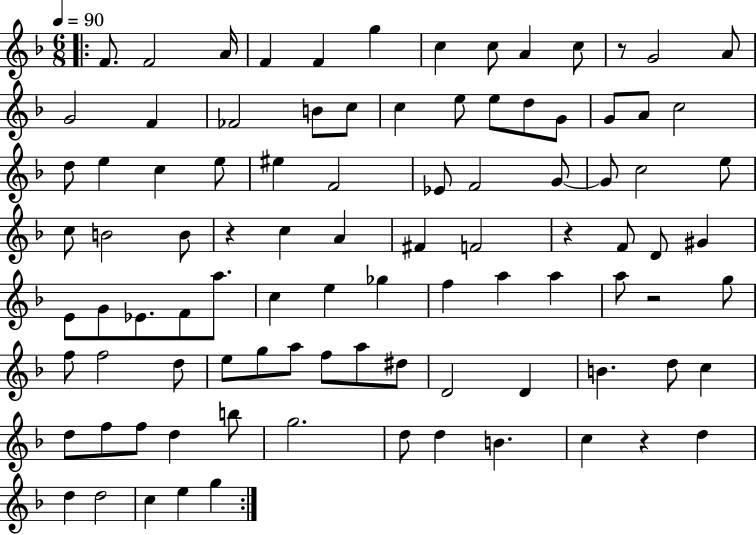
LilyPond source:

{
  \clef treble
  \numericTimeSignature
  \time 6/8
  \key f \major
  \tempo 4 = 90
  \repeat volta 2 { \bar ".|:" f'8. f'2 a'16 | f'4 f'4 g''4 | c''4 c''8 a'4 c''8 | r8 g'2 a'8 | \break g'2 f'4 | fes'2 b'8 c''8 | c''4 e''8 e''8 d''8 g'8 | g'8 a'8 c''2 | \break d''8 e''4 c''4 e''8 | eis''4 f'2 | ees'8 f'2 g'8~ | g'8 c''2 e''8 | \break c''8 b'2 b'8 | r4 c''4 a'4 | fis'4 f'2 | r4 f'8 d'8 gis'4 | \break e'8 g'8 ees'8. f'8 a''8. | c''4 e''4 ges''4 | f''4 a''4 a''4 | a''8 r2 g''8 | \break f''8 f''2 d''8 | e''8 g''8 a''8 f''8 a''8 dis''8 | d'2 d'4 | b'4. d''8 c''4 | \break d''8 f''8 f''8 d''4 b''8 | g''2. | d''8 d''4 b'4. | c''4 r4 d''4 | \break d''4 d''2 | c''4 e''4 g''4 | }
}